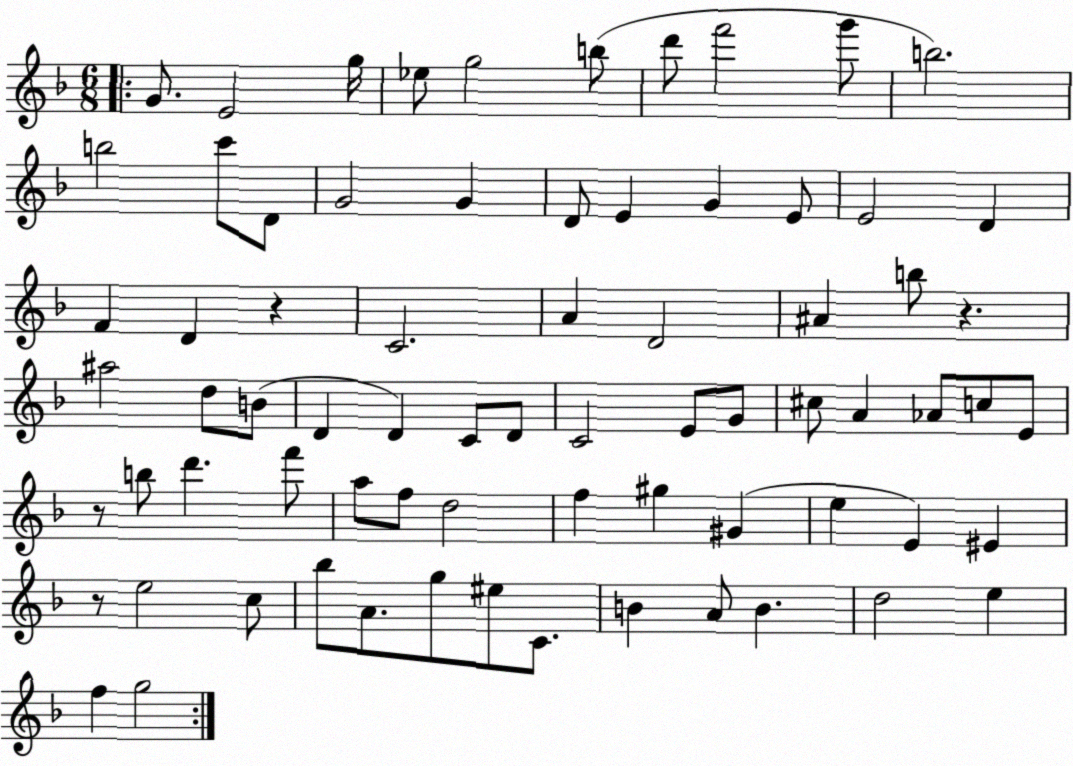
X:1
T:
M:6/8
L:1/8
K:F
|: G3/2 E4 g/2 | _e g4 (=b | d' f'4 g' | =b6) |
=b4 c' D | G4 G2 | D E2 G2 E | E4 D2 |
F2 D2 z2 | C6 | A2 D4 | ^A2 =b z3 |
^a4 d (=B | D2 D2) C D | C4 E G | ^c A2 _A =c E |
z =b d'3 f' | a f d4 | f2 ^g2 (^G2 | e2 E2) ^E2 |
z e4 c | b A3/2 g ^e C3/2 | =B2 A =B3 | d4 e2 |
f2 g4 :|